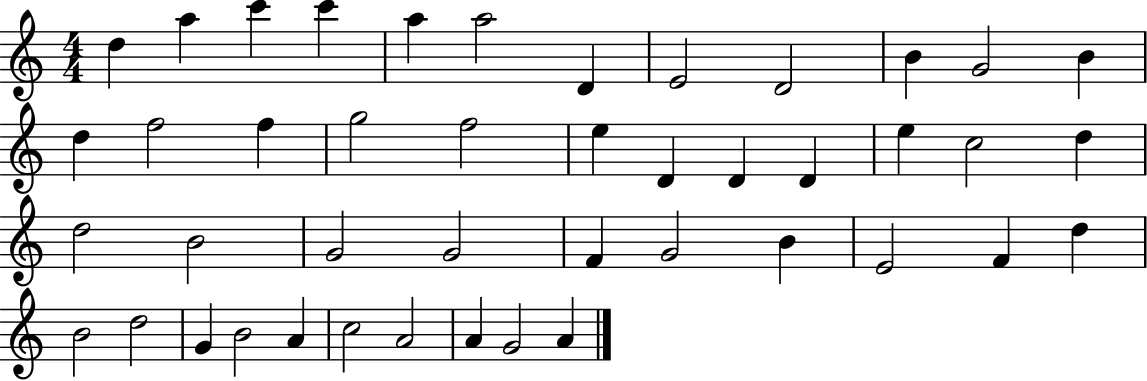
{
  \clef treble
  \numericTimeSignature
  \time 4/4
  \key c \major
  d''4 a''4 c'''4 c'''4 | a''4 a''2 d'4 | e'2 d'2 | b'4 g'2 b'4 | \break d''4 f''2 f''4 | g''2 f''2 | e''4 d'4 d'4 d'4 | e''4 c''2 d''4 | \break d''2 b'2 | g'2 g'2 | f'4 g'2 b'4 | e'2 f'4 d''4 | \break b'2 d''2 | g'4 b'2 a'4 | c''2 a'2 | a'4 g'2 a'4 | \break \bar "|."
}